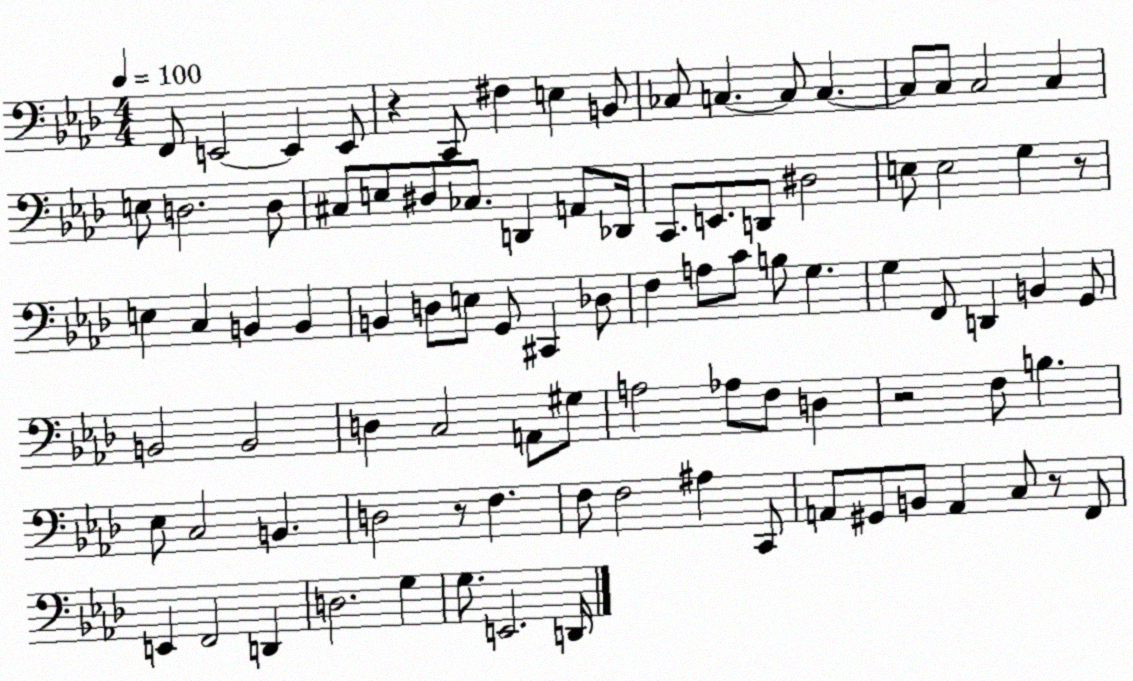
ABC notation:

X:1
T:
M:4/4
L:1/8
Q:1/4=100
K:Ab clef=bass
F,, =E,,4- =E,,2 =E,, | z2 C,, ^F,2 =E,2 =B,, | _C, =C,3- =C, =C,3- | C, C, C,4 C,2 |
=E, =D,6 =D, | ^C, =E, ^D, _C,3/2 =D,,2 =A,, _D,,/2 | C,,3/2 =E,,3/2 =D,, ^D,4 | =E, =E,4 G,2 z |
=E,2 C,2 =B,,2 =B,,2 | =B,,2 =D, =E, G,, ^C,,2 _D, | F,2 =A, C =B, G,3 | G,2 F,, =D,,2 =B,,2 G,, |
=B,,4 =B,,4 | =D,2 C,4 =A,, ^G, | =A,4 _A, F, =D,2 | z4 F, =B,3 |
E, C,4 =B,,3 | =D,4 z F,3 | F, F,4 ^A,2 C,, | =A,, ^G,, =B,, =A,,2 C, z F,, |
=E,,2 F,,4 =D,,2 | =D,6 G,2 | G,3/2 =E,,6 =D,,/2 |]